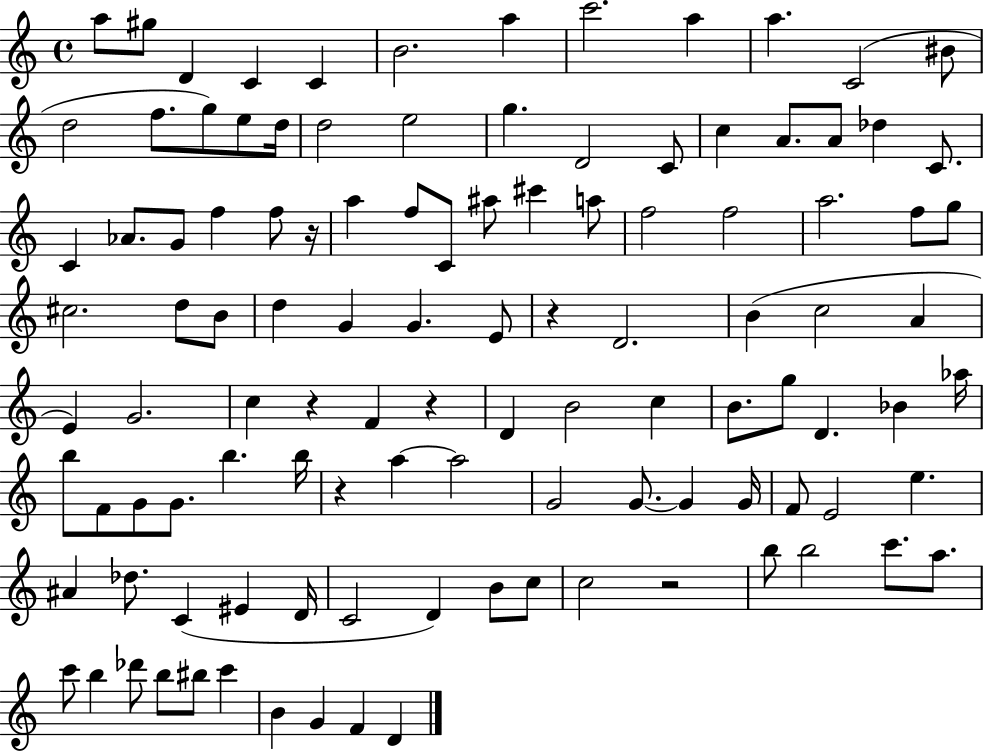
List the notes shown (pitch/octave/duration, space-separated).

A5/e G#5/e D4/q C4/q C4/q B4/h. A5/q C6/h. A5/q A5/q. C4/h B#4/e D5/h F5/e. G5/e E5/e D5/s D5/h E5/h G5/q. D4/h C4/e C5/q A4/e. A4/e Db5/q C4/e. C4/q Ab4/e. G4/e F5/q F5/e R/s A5/q F5/e C4/e A#5/e C#6/q A5/e F5/h F5/h A5/h. F5/e G5/e C#5/h. D5/e B4/e D5/q G4/q G4/q. E4/e R/q D4/h. B4/q C5/h A4/q E4/q G4/h. C5/q R/q F4/q R/q D4/q B4/h C5/q B4/e. G5/e D4/q. Bb4/q Ab5/s B5/e F4/e G4/e G4/e. B5/q. B5/s R/q A5/q A5/h G4/h G4/e. G4/q G4/s F4/e E4/h E5/q. A#4/q Db5/e. C4/q E#4/q D4/s C4/h D4/q B4/e C5/e C5/h R/h B5/e B5/h C6/e. A5/e. C6/e B5/q Db6/e B5/e B#5/e C6/q B4/q G4/q F4/q D4/q